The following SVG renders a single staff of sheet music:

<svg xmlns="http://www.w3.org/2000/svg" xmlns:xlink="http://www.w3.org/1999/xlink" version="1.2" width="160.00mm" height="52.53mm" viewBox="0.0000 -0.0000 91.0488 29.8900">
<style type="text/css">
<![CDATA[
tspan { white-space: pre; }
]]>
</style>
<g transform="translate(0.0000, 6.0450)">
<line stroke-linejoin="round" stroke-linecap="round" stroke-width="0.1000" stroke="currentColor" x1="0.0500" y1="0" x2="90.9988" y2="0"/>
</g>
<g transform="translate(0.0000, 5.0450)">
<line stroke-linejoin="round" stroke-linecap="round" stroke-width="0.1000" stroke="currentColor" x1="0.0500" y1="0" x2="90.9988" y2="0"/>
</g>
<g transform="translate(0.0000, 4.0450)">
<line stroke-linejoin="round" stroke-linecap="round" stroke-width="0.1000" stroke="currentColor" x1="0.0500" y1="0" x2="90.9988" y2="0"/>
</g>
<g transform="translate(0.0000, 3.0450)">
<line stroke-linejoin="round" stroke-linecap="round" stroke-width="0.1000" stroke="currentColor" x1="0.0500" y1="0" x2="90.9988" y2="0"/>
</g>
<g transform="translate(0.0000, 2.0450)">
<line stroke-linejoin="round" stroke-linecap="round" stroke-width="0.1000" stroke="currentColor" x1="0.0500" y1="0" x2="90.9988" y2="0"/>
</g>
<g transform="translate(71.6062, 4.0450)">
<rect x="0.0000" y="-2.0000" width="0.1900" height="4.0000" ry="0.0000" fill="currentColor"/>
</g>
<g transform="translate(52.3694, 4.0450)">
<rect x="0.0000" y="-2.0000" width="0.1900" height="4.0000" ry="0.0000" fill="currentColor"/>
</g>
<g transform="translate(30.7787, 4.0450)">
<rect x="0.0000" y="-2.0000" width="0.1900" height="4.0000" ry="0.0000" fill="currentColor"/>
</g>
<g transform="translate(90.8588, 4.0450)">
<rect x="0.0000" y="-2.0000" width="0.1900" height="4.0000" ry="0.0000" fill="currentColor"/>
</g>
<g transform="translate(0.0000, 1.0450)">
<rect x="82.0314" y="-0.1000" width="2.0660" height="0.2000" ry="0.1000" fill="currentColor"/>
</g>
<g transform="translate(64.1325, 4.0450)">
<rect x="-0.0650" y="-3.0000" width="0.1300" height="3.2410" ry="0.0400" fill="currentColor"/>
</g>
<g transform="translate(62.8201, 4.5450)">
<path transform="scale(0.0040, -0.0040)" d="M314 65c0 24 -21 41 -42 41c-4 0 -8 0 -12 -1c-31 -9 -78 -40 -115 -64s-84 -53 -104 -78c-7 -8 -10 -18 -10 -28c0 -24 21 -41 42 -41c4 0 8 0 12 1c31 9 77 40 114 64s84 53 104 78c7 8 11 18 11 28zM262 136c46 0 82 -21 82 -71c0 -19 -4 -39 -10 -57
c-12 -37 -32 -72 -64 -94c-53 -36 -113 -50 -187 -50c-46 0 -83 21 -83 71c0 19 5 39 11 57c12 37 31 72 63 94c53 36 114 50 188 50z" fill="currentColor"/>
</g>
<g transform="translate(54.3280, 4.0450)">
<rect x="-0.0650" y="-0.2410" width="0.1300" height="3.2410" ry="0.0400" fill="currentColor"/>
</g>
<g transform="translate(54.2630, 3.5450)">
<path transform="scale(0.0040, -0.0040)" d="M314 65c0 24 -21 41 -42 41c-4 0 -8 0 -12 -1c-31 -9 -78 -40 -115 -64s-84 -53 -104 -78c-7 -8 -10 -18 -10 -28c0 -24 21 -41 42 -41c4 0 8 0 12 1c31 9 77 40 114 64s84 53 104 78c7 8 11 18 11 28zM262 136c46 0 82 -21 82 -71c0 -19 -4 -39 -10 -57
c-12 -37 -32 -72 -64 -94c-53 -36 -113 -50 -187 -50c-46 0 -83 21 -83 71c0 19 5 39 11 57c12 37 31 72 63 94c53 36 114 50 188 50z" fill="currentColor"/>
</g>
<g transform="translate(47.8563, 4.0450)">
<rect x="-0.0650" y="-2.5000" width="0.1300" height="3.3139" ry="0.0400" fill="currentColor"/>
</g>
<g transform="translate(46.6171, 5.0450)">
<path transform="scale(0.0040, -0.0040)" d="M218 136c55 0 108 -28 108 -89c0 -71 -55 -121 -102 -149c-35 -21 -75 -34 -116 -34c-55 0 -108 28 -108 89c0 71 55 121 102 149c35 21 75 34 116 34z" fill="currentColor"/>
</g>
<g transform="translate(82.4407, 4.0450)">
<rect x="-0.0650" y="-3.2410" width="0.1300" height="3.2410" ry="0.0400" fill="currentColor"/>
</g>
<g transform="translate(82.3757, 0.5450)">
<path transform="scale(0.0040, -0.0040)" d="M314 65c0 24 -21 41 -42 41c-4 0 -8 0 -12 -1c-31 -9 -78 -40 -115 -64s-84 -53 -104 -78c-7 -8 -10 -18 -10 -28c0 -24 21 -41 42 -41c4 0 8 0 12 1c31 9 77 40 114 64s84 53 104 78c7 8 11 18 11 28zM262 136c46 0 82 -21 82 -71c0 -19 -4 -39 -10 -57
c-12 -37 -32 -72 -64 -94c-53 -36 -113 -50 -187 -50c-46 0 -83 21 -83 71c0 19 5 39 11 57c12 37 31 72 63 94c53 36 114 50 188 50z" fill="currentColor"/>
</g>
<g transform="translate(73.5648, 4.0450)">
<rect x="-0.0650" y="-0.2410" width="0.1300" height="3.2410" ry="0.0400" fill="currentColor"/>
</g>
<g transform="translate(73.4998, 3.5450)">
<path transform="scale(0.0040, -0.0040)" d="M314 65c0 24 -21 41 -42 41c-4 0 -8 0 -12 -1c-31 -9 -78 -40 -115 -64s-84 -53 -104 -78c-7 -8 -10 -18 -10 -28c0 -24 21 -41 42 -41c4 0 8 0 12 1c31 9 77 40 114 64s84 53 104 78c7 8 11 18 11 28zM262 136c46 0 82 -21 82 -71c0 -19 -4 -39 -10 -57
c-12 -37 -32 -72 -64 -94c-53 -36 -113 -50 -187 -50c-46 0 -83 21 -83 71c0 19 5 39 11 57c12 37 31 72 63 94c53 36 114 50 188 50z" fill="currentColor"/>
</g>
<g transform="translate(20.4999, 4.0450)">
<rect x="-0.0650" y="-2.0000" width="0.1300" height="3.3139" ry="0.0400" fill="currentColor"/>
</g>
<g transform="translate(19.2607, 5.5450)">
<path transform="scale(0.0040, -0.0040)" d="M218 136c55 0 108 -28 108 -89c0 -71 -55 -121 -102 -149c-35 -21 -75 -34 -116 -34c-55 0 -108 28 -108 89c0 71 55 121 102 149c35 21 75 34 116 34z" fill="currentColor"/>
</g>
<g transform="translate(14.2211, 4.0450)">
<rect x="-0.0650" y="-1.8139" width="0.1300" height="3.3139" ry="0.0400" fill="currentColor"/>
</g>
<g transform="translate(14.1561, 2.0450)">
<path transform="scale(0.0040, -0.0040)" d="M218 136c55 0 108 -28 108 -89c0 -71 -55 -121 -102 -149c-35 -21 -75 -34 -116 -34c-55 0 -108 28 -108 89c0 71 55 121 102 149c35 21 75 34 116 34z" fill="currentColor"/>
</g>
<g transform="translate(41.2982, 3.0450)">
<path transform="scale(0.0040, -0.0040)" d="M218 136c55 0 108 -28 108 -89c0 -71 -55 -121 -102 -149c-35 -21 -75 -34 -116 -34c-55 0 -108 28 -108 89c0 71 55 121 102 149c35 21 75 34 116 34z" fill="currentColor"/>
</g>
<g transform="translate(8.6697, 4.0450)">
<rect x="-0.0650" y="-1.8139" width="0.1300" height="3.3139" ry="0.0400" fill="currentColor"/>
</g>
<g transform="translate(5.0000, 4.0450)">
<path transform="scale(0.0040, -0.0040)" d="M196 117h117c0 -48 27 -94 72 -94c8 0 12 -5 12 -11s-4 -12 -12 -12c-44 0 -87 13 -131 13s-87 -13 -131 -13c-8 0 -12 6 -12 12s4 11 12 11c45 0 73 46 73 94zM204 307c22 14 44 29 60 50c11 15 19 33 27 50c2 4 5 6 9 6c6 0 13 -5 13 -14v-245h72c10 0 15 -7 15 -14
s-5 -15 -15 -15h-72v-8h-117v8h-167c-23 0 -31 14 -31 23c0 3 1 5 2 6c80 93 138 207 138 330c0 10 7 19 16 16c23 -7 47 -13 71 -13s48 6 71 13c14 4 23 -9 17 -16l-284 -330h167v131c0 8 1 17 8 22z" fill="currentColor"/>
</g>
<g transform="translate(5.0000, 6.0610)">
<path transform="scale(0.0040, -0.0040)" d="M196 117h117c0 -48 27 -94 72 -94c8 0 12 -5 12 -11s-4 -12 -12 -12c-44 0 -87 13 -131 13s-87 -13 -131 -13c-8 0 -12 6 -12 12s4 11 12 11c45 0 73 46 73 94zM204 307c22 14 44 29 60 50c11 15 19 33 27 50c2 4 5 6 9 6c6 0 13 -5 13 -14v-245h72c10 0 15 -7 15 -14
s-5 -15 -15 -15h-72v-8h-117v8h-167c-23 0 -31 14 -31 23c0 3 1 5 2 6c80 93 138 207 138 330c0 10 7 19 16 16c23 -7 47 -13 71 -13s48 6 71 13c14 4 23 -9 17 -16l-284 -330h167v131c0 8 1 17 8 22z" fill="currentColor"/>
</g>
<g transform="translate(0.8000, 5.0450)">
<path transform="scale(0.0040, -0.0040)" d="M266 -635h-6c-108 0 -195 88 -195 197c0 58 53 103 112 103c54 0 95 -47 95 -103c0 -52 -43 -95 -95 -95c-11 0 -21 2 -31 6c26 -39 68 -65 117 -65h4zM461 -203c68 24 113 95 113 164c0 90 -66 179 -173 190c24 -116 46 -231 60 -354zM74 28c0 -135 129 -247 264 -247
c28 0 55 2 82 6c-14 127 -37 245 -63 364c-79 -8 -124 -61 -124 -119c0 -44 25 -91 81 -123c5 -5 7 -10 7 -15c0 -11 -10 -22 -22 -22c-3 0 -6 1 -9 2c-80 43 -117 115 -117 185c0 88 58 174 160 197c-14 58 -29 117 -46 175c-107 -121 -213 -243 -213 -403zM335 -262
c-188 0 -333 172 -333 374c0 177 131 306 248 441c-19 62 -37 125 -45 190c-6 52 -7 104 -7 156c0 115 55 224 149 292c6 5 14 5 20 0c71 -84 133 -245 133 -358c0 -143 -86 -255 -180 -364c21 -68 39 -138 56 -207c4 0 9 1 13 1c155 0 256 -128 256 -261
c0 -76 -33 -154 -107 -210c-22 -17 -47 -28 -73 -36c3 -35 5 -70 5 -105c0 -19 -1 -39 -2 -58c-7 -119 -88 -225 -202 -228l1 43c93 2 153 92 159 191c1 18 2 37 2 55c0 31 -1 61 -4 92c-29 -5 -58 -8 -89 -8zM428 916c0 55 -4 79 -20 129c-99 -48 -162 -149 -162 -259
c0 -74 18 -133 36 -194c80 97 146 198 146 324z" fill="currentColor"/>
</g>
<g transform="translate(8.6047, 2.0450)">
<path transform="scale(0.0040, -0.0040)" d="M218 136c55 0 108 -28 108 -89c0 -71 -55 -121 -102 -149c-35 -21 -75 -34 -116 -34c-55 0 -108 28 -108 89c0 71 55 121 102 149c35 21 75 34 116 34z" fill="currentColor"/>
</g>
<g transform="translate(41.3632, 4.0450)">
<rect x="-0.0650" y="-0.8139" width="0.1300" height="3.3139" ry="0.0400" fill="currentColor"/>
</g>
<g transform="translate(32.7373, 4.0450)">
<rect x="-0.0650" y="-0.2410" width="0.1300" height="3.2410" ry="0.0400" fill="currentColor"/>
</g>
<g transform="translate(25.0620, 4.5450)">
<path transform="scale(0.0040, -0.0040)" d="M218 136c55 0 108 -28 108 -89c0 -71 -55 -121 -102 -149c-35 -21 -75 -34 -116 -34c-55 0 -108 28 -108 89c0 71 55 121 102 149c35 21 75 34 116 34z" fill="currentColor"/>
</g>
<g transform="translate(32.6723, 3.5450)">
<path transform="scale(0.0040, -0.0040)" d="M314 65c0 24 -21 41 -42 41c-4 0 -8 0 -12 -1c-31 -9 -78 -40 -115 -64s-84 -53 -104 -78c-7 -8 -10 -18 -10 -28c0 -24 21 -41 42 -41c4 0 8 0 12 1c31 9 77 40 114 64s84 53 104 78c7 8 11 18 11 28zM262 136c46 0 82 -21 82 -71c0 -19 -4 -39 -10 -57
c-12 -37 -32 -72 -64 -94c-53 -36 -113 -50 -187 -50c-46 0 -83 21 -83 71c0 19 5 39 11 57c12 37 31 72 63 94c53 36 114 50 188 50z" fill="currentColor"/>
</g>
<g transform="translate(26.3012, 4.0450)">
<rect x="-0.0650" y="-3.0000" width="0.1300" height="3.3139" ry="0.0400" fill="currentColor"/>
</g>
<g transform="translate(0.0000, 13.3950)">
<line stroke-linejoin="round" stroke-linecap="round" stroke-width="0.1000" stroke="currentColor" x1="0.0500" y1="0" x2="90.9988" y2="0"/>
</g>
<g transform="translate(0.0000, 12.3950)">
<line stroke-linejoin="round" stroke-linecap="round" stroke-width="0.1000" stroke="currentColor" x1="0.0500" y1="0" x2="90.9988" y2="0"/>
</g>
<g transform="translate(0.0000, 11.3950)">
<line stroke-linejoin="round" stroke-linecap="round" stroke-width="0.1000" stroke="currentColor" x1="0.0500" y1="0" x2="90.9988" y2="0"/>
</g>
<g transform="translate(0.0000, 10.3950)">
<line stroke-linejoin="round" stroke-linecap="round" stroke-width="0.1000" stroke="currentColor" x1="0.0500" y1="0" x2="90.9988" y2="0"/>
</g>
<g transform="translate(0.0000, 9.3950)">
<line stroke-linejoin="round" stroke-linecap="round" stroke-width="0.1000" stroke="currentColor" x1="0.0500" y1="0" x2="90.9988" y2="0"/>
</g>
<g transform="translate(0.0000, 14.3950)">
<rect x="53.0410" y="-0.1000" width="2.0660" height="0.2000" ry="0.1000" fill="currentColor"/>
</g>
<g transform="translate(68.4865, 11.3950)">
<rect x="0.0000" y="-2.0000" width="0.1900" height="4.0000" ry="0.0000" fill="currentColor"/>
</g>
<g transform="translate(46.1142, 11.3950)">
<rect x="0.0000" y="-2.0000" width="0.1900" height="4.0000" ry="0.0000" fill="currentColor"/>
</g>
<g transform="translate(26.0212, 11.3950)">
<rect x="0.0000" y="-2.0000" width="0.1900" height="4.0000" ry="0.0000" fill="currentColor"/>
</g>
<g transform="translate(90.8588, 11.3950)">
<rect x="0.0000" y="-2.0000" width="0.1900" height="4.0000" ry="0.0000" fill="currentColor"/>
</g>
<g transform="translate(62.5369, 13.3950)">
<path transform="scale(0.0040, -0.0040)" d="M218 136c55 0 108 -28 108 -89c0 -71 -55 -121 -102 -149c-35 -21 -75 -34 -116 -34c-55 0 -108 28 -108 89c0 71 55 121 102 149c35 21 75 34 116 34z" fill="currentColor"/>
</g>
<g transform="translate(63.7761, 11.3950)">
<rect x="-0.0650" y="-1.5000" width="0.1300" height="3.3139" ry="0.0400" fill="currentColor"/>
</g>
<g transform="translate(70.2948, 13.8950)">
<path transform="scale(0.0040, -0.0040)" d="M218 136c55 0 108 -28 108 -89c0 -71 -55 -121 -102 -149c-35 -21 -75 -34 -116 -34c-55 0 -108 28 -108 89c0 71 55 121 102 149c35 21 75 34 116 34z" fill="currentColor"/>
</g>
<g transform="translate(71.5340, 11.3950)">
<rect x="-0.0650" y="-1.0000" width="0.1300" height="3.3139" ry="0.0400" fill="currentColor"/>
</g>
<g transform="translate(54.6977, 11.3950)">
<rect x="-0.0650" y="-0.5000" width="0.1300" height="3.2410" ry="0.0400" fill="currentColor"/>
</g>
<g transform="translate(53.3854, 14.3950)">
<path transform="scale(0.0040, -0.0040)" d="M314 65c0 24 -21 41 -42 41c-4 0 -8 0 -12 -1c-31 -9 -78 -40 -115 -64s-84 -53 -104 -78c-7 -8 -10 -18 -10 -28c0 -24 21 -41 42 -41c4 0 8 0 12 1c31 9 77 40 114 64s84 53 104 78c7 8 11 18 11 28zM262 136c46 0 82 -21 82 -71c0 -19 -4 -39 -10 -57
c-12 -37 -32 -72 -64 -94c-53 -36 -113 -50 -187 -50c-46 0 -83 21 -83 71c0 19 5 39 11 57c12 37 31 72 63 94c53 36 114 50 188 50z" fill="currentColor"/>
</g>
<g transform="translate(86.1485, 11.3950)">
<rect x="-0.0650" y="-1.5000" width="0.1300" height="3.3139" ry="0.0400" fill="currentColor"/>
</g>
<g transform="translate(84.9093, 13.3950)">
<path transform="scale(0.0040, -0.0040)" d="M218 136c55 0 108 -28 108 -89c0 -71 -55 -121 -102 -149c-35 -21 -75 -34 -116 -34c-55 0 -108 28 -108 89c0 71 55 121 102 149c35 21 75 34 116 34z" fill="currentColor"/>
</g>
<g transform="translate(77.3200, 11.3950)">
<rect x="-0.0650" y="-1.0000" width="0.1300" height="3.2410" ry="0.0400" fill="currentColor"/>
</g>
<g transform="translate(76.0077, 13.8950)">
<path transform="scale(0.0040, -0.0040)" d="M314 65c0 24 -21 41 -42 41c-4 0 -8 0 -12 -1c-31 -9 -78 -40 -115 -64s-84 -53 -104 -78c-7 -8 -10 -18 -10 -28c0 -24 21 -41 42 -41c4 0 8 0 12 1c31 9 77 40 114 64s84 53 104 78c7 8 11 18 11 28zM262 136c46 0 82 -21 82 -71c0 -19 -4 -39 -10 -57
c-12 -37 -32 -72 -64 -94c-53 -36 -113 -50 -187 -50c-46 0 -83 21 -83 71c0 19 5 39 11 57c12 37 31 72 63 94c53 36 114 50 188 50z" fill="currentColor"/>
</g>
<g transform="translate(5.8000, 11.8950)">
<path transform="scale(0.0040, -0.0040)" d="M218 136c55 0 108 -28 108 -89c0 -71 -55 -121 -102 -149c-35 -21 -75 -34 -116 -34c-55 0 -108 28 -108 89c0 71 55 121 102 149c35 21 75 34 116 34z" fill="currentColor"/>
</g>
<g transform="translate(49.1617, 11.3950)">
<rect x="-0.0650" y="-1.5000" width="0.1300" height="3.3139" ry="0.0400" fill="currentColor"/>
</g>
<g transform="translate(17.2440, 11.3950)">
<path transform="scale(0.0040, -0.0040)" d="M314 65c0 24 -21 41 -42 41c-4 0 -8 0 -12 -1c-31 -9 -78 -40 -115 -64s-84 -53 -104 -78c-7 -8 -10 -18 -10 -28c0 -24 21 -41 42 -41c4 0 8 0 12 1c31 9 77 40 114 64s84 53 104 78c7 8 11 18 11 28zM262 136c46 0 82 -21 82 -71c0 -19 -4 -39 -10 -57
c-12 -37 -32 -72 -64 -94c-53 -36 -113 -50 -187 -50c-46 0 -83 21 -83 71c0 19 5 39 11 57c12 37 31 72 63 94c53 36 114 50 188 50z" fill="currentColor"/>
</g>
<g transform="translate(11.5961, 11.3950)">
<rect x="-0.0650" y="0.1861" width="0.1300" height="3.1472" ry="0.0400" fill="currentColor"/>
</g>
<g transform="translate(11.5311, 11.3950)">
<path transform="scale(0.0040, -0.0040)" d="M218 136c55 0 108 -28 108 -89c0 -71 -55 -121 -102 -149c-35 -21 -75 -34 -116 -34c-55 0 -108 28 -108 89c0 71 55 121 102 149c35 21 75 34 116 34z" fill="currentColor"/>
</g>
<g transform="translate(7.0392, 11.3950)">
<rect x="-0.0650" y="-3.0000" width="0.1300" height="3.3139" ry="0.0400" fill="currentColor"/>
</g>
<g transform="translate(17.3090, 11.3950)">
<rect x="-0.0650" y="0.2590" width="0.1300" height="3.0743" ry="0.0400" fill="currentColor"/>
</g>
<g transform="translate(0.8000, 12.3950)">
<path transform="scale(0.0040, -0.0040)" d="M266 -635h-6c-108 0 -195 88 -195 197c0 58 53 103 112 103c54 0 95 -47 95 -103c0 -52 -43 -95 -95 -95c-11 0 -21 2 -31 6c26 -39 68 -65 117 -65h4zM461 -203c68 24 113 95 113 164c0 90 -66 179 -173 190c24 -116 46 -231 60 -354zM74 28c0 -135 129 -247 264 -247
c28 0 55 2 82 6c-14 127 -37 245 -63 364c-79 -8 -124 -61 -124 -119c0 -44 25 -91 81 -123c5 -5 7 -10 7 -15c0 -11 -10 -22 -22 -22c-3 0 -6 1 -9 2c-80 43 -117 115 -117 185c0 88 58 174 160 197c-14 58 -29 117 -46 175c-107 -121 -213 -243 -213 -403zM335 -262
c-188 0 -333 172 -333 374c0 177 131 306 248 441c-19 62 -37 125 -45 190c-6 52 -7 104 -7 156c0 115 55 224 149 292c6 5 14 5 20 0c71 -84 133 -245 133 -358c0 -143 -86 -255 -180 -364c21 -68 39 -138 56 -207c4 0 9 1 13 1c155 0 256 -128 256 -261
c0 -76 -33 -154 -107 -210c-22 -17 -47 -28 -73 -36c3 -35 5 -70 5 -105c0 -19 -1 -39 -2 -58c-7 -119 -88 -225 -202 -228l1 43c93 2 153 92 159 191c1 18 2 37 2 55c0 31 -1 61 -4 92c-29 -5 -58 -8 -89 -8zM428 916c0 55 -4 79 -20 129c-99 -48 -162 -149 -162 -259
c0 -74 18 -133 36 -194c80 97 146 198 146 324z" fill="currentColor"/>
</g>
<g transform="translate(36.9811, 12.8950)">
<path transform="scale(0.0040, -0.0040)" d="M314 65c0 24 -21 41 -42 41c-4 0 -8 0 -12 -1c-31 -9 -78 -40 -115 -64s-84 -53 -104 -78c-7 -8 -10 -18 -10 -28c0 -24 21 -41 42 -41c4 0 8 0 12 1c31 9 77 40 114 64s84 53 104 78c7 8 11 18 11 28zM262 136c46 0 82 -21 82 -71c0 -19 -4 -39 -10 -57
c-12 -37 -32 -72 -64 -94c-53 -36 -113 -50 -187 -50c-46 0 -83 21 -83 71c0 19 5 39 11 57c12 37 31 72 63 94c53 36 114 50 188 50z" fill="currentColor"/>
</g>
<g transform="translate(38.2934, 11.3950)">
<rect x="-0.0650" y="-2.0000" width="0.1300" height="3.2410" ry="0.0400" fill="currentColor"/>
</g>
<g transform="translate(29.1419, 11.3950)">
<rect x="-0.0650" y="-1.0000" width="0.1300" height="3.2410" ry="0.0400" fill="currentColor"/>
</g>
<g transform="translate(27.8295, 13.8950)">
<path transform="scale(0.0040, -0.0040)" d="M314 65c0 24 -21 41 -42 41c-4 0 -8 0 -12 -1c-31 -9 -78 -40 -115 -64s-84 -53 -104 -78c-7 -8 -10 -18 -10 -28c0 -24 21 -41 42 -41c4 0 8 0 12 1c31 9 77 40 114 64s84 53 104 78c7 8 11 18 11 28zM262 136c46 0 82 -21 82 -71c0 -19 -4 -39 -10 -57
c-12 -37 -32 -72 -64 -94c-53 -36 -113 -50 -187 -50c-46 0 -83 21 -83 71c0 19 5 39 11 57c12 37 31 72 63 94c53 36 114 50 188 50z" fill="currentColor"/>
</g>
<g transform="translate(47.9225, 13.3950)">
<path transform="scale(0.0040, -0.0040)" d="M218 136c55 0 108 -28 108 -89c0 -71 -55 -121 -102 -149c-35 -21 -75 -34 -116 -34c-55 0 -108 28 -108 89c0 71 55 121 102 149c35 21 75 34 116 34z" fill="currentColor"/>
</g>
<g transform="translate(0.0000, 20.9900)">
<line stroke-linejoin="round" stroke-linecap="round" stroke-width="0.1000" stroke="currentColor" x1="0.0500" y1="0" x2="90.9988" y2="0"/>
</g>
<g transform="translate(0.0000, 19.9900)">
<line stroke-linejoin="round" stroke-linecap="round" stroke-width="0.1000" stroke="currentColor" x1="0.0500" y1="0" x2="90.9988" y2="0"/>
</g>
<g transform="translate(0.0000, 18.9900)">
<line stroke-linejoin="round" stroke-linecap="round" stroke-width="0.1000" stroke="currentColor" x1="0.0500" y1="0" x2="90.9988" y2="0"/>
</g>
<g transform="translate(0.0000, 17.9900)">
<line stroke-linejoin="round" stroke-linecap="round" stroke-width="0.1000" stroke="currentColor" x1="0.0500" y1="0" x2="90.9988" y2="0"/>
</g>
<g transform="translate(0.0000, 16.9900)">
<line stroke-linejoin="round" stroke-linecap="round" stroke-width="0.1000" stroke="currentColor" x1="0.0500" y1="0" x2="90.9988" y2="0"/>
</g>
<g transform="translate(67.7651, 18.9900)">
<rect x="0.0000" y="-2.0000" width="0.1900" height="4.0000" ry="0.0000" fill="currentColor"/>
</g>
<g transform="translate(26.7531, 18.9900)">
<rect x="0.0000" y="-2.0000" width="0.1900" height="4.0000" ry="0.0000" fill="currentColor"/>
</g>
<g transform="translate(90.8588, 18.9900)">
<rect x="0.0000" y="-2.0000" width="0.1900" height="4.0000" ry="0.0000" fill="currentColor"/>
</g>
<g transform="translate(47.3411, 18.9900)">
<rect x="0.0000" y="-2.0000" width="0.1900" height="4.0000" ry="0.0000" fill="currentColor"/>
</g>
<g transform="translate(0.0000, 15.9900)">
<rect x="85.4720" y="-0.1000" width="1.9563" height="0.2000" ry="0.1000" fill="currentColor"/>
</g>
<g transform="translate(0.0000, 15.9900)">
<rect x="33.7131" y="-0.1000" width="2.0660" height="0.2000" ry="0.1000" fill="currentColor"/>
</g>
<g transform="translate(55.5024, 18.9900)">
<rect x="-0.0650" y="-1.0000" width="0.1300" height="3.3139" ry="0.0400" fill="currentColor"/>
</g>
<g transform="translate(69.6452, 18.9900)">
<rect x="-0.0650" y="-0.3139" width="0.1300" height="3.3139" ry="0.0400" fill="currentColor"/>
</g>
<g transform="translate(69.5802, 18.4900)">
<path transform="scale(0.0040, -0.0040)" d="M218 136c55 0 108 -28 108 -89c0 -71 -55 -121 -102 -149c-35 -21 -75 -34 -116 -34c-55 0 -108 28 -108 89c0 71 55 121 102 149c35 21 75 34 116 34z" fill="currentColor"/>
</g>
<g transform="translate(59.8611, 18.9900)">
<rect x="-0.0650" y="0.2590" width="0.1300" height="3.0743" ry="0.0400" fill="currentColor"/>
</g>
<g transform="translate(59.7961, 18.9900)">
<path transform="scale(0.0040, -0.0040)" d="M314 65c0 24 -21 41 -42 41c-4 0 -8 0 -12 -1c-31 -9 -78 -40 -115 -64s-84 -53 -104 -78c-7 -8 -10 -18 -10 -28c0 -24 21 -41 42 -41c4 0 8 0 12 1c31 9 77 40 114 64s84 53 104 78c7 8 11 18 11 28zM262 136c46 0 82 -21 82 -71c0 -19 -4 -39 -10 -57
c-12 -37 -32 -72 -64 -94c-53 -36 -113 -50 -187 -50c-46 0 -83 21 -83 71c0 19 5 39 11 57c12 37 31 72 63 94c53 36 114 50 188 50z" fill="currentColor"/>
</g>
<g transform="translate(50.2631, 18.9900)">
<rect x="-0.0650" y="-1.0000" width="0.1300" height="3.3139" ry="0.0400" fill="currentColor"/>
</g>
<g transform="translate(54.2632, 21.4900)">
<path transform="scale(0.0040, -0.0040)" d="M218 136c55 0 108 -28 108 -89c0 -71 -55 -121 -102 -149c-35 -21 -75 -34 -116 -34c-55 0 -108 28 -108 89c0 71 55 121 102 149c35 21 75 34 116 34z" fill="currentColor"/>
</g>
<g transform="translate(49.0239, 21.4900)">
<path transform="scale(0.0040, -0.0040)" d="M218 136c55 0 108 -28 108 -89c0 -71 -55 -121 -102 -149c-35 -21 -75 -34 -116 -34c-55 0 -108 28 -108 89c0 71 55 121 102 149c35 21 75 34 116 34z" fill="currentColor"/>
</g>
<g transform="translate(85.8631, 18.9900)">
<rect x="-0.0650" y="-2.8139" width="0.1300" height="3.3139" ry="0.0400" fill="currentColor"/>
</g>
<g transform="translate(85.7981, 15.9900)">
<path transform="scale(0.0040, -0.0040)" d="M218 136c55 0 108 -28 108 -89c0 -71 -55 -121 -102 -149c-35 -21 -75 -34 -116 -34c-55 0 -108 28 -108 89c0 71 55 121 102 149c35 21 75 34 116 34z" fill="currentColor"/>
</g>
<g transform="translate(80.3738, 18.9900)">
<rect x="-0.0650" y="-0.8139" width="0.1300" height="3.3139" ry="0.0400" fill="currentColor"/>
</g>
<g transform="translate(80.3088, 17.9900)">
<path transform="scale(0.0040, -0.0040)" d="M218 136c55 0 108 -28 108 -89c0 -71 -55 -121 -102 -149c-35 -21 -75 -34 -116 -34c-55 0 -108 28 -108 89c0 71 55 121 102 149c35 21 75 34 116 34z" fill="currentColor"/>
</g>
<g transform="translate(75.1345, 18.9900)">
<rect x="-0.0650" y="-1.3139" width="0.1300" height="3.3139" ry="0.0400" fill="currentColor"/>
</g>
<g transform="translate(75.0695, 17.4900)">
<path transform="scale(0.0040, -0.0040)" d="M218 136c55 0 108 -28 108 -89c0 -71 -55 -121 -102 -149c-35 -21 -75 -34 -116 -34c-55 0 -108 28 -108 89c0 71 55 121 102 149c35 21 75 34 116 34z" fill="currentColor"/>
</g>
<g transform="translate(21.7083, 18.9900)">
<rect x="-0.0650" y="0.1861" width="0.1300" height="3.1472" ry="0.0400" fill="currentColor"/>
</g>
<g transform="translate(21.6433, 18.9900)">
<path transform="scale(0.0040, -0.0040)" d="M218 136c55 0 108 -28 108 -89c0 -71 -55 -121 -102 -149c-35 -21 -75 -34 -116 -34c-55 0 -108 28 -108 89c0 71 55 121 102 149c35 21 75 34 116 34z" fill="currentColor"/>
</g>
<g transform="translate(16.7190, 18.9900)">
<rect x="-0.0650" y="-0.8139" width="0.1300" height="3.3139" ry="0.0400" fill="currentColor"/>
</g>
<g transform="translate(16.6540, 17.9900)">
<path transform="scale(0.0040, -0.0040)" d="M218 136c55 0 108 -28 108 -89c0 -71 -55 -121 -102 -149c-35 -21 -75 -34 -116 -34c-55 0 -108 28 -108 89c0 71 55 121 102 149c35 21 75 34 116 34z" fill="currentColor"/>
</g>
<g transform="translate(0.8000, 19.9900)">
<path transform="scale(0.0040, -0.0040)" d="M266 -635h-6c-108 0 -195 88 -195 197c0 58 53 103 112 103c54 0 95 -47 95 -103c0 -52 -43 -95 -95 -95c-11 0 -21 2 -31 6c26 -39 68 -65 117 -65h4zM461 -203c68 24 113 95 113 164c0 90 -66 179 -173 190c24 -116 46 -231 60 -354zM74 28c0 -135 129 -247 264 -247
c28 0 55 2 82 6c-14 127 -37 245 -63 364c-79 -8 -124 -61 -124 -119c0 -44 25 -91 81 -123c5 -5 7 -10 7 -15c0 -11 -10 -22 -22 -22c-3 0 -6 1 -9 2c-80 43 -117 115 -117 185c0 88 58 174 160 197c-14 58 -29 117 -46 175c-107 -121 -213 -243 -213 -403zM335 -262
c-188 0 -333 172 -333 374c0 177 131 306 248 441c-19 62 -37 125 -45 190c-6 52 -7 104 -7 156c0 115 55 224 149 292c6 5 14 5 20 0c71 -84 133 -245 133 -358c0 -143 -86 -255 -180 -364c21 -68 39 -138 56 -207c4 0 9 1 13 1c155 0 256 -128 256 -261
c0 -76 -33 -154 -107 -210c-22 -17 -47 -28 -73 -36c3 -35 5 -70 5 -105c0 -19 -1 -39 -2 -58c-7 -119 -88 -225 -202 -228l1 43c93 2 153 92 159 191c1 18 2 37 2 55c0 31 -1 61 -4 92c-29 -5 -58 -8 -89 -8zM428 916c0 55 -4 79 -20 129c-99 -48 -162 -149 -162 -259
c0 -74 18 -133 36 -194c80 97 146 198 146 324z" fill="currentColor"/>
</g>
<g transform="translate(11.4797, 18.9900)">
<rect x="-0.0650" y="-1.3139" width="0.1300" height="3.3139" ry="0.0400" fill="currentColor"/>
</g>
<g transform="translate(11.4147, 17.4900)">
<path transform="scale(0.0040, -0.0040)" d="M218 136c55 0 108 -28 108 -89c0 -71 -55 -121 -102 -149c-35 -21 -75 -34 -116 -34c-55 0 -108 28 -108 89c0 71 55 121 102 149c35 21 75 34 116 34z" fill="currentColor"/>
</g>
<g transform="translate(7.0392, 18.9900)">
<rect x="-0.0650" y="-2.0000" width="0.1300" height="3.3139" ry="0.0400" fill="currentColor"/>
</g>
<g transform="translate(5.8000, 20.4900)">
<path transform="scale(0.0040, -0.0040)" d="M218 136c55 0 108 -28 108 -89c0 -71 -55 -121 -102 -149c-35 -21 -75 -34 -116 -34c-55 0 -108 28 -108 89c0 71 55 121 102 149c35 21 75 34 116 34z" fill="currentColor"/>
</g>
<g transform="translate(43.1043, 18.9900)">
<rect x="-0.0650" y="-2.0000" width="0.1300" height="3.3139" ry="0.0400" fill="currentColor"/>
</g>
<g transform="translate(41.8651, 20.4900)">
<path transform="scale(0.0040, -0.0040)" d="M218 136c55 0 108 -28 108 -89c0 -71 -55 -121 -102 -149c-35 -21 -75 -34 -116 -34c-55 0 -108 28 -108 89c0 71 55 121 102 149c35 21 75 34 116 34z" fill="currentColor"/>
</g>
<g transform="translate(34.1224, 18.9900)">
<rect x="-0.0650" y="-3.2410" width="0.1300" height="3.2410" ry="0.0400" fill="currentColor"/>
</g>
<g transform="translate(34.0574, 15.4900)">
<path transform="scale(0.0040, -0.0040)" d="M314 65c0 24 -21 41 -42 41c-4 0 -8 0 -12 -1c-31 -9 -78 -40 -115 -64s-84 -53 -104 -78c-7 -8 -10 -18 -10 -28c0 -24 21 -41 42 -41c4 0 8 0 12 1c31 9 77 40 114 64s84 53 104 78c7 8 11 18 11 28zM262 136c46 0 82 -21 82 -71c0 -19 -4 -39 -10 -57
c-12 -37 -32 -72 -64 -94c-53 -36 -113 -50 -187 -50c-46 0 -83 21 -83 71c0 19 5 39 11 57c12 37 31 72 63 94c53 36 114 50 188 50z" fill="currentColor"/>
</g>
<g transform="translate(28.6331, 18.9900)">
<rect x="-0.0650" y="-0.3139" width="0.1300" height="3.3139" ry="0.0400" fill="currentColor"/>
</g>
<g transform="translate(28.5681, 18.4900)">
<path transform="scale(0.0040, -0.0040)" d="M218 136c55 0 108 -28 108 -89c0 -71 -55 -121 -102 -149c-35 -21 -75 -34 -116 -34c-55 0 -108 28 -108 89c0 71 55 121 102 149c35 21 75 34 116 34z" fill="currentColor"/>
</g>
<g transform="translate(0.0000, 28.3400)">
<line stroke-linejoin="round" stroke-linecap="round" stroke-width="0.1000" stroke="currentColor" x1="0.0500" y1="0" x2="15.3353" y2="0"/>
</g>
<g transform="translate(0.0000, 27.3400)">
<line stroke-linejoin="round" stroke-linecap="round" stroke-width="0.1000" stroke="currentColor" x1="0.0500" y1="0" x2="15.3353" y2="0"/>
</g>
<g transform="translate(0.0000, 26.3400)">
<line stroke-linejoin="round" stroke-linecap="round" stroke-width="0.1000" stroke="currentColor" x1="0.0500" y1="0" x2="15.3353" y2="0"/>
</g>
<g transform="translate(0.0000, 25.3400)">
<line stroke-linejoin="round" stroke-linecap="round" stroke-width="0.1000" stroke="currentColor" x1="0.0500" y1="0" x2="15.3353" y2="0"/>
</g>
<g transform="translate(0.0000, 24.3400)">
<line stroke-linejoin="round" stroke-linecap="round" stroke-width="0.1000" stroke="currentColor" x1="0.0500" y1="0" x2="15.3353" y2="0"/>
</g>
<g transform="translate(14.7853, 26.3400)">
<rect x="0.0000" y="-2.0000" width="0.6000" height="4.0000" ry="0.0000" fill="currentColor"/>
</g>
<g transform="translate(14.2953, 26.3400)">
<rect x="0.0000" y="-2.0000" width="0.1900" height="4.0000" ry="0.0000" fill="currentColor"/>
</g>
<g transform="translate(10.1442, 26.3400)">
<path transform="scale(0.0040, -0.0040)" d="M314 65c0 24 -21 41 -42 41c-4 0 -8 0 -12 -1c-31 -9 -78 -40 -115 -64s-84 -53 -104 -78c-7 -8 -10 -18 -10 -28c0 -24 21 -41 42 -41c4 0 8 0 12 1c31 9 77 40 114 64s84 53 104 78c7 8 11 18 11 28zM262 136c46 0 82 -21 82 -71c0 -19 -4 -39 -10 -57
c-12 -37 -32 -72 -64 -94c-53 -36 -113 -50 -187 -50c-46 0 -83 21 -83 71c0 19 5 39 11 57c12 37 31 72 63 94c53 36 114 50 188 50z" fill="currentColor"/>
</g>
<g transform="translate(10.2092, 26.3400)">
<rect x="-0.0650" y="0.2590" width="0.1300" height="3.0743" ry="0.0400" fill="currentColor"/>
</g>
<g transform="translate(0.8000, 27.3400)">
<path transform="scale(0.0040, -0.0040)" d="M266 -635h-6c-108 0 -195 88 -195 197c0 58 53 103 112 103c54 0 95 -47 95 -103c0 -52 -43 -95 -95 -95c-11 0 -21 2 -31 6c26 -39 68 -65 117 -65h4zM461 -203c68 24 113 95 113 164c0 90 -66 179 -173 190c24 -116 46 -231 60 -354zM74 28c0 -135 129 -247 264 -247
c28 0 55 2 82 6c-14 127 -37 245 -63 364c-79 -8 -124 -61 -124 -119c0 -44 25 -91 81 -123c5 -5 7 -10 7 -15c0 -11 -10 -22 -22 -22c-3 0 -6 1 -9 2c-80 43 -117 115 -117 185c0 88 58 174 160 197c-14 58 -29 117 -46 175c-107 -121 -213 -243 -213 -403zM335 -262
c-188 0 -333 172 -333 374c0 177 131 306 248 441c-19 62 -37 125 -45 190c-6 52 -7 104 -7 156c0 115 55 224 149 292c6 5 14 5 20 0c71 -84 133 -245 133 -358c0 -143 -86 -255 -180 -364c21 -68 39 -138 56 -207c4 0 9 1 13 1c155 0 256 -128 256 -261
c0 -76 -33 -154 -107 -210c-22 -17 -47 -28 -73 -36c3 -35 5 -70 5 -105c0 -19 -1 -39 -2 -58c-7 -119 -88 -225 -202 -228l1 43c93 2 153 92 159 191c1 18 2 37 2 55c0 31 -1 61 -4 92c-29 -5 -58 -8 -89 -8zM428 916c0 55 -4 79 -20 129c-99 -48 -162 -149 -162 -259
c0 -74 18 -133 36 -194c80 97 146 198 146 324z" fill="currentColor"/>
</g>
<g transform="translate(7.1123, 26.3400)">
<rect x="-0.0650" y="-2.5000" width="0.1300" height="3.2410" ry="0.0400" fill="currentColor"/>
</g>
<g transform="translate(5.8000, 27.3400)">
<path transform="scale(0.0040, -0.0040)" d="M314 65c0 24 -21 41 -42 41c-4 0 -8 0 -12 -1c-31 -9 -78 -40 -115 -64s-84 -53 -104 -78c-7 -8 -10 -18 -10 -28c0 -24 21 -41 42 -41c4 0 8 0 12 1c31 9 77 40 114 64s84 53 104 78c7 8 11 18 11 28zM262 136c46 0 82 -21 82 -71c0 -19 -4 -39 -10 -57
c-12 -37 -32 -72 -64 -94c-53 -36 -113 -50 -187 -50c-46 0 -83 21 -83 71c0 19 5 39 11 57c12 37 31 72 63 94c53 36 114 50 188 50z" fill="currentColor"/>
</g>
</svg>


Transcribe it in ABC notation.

X:1
T:
M:4/4
L:1/8
K:C
f2 f2 F2 A2 | c4 d2 G2 | c4 A4 | c4 b4 |
A2 B2 B4 | D4 F4 | E2 C4 E2 | D2 D4 E2 |
F2 e2 d2 B2 | c2 b4 F2 | D2 D2 B4 | c2 e2 d2 a2 |
G4 B4 |]